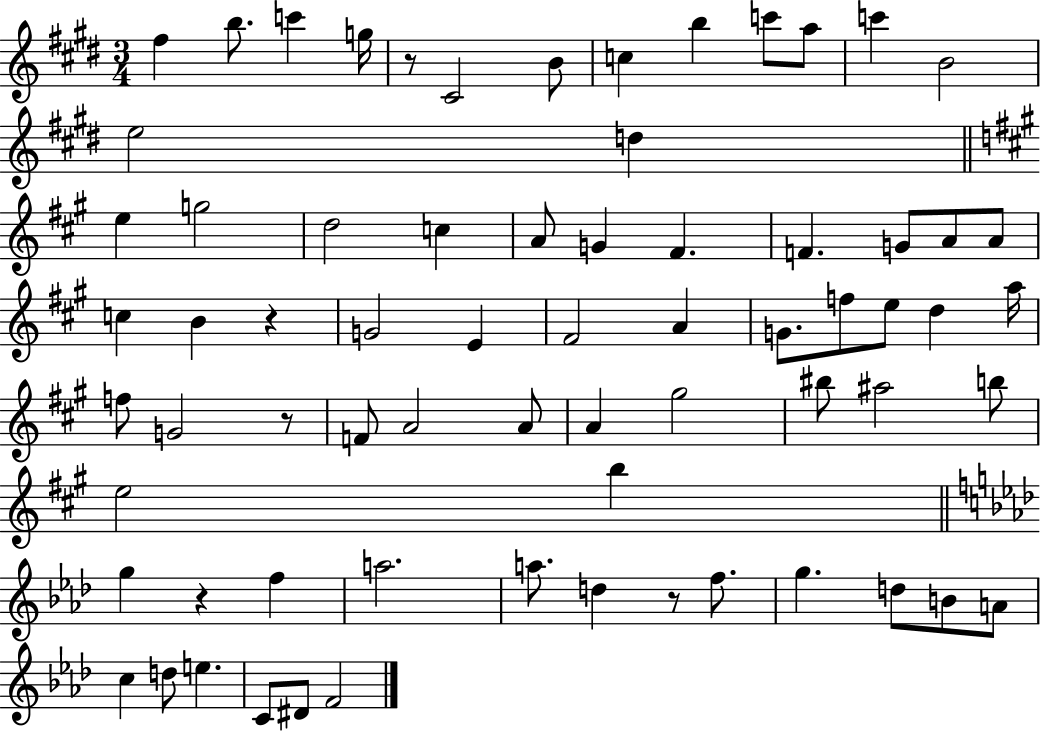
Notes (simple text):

F#5/q B5/e. C6/q G5/s R/e C#4/h B4/e C5/q B5/q C6/e A5/e C6/q B4/h E5/h D5/q E5/q G5/h D5/h C5/q A4/e G4/q F#4/q. F4/q. G4/e A4/e A4/e C5/q B4/q R/q G4/h E4/q F#4/h A4/q G4/e. F5/e E5/e D5/q A5/s F5/e G4/h R/e F4/e A4/h A4/e A4/q G#5/h B#5/e A#5/h B5/e E5/h B5/q G5/q R/q F5/q A5/h. A5/e. D5/q R/e F5/e. G5/q. D5/e B4/e A4/e C5/q D5/e E5/q. C4/e D#4/e F4/h